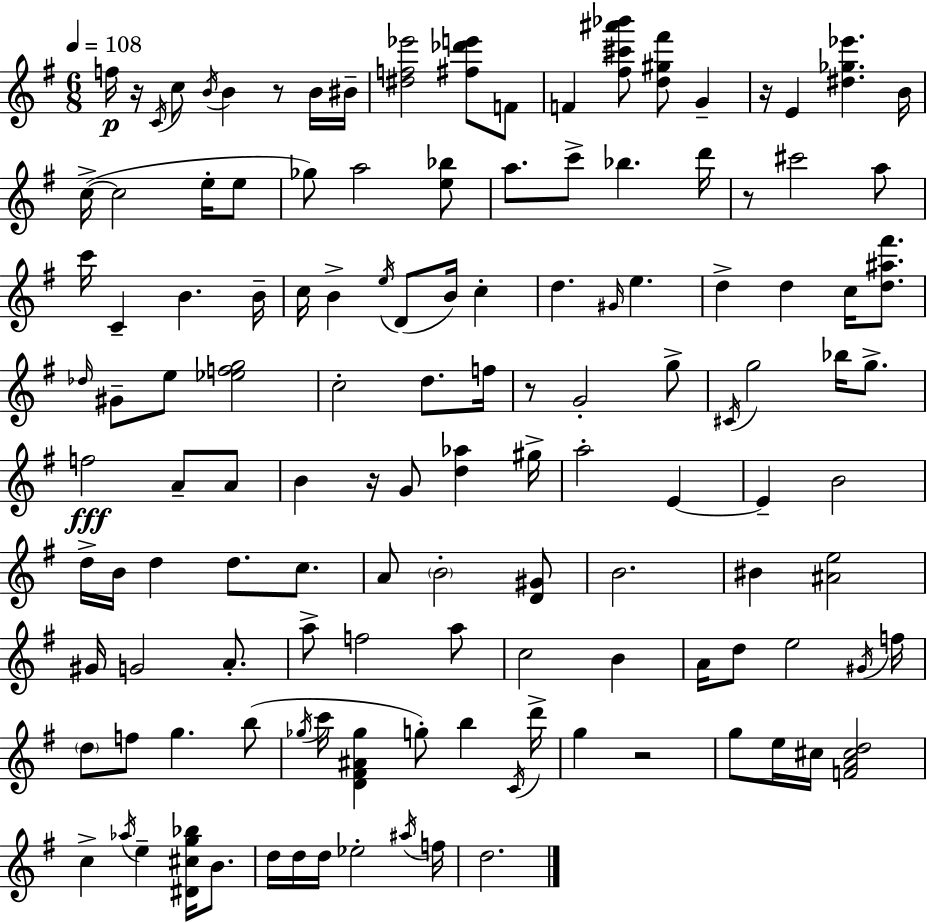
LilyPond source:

{
  \clef treble
  \numericTimeSignature
  \time 6/8
  \key e \minor
  \tempo 4 = 108
  f''16\p r16 \acciaccatura { c'16 } c''8 \acciaccatura { b'16 } b'4 r8 b'16 bis'16-- | <dis'' f'' ees'''>2 <fis'' des''' e'''>8 f'8 | f'4 <fis'' cis''' ais''' bes'''>8 <d'' gis'' fis'''>8 g'4-- | r16 e'4 <dis'' ges'' ees'''>4. b'16 | \break c''16->~( c''2 e''16-. e''8 | ges''8) a''2 <e'' bes''>8 | a''8. c'''8-> bes''4. d'''16 | r8 cis'''2 a''8 | \break c'''16 c'4-- b'4. b'16-- | c''16 b'4-> \acciaccatura { e''16 }( d'8 b'16) c''4-. | d''4. \grace { gis'16 } e''4. | d''4-> d''4 c''16 <d'' ais'' fis'''>8. | \break \grace { des''16 } gis'8-- e''8 <ees'' f'' g''>2 | c''2-. d''8. f''16 | r8 g'2-. g''8-> | \acciaccatura { cis'16 } g''2 bes''16 g''8.-> | \break f''2\fff a'8-- a'8 | b'4 r16 g'8 <d'' aes''>4 gis''16-> | a''2-. e'4~ | e'4-- b'2 | \break d''16-> b'16 d''4 d''8. c''8. | a'8 \parenthesize b'2-. <d' gis'>8 | b'2. | bis'4 <ais' e''>2 | \break gis'16 g'2 a'8.-. | a''8-> f''2 a''8 | c''2 b'4 | a'16 d''8 e''2 \acciaccatura { gis'16 } f''16 | \break \parenthesize d''8 f''8 g''4. b''8( | \acciaccatura { ges''16 } c'''16 <d' fis' ais' ges''>4 g''8-.) b''4 \acciaccatura { c'16 } d'''16-> | g''4 r2 | g''8 e''16 cis''16 <f' a' cis'' d''>2 | \break c''4-> \acciaccatura { aes''16 } e''4-- <dis' cis'' g'' bes''>16 b'8. | d''16 d''16 d''16 ees''2-. \acciaccatura { ais''16 } f''16 | d''2. | \bar "|."
}